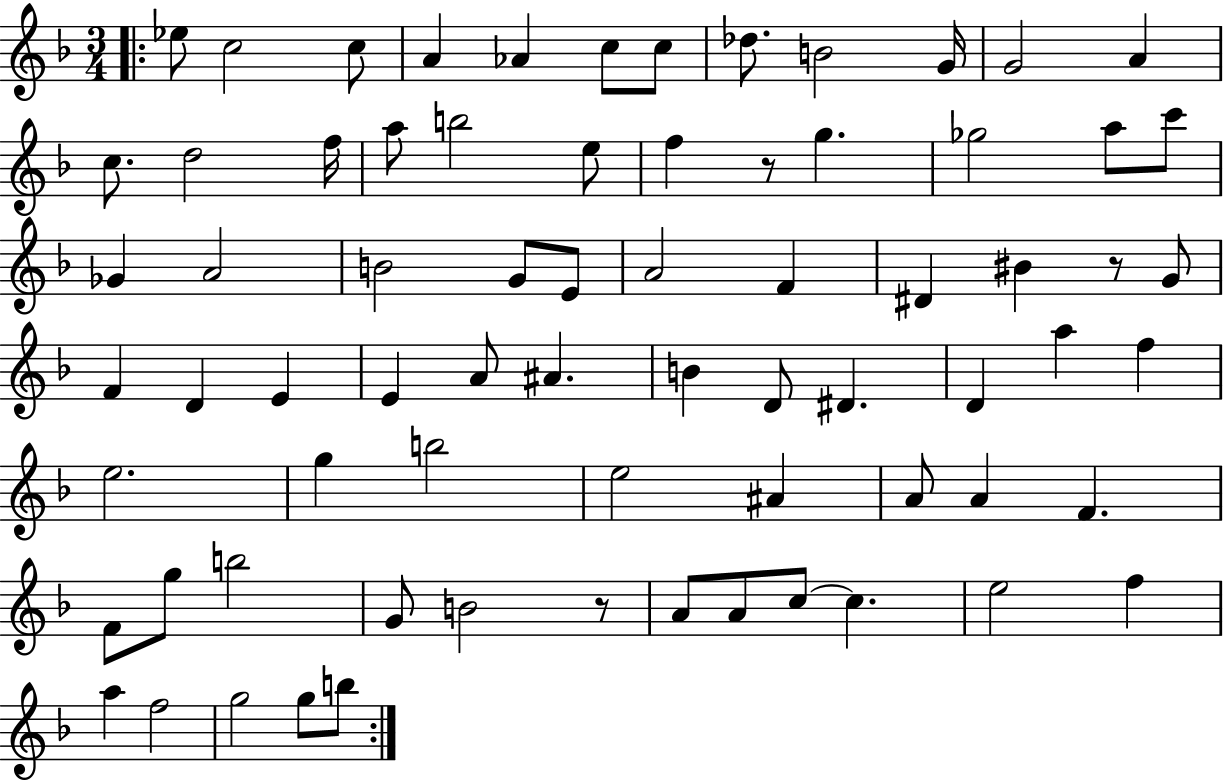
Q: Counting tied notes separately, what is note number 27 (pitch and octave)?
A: G4